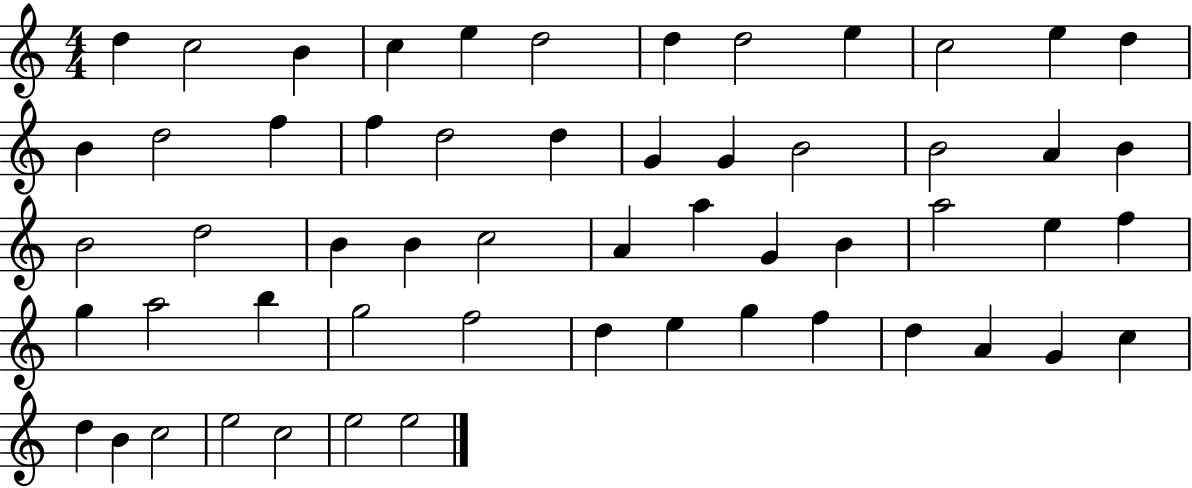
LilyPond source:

{
  \clef treble
  \numericTimeSignature
  \time 4/4
  \key c \major
  d''4 c''2 b'4 | c''4 e''4 d''2 | d''4 d''2 e''4 | c''2 e''4 d''4 | \break b'4 d''2 f''4 | f''4 d''2 d''4 | g'4 g'4 b'2 | b'2 a'4 b'4 | \break b'2 d''2 | b'4 b'4 c''2 | a'4 a''4 g'4 b'4 | a''2 e''4 f''4 | \break g''4 a''2 b''4 | g''2 f''2 | d''4 e''4 g''4 f''4 | d''4 a'4 g'4 c''4 | \break d''4 b'4 c''2 | e''2 c''2 | e''2 e''2 | \bar "|."
}